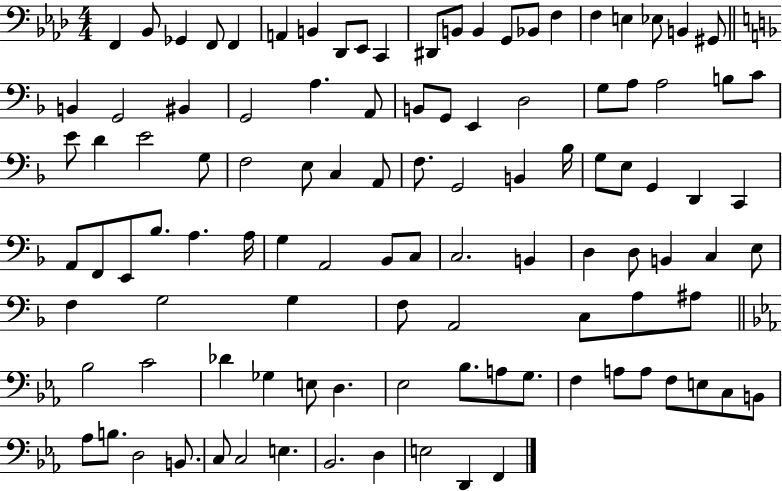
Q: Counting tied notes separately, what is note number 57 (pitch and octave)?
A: Bb3